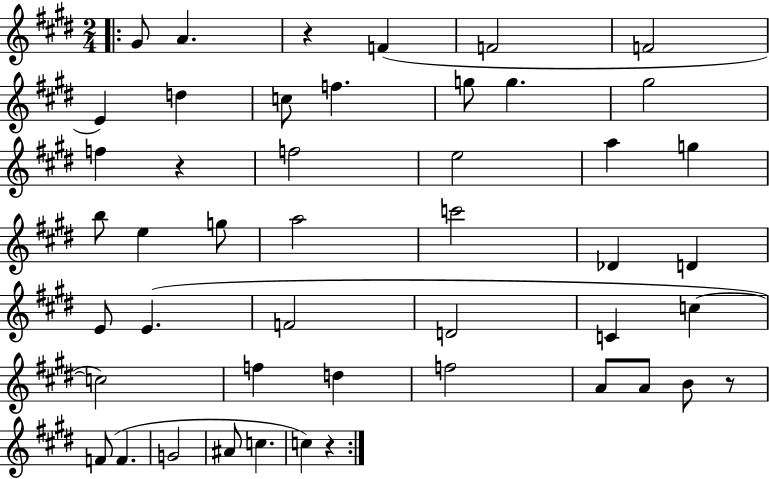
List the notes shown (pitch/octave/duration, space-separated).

G#4/e A4/q. R/q F4/q F4/h F4/h E4/q D5/q C5/e F5/q. G5/e G5/q. G#5/h F5/q R/q F5/h E5/h A5/q G5/q B5/e E5/q G5/e A5/h C6/h Db4/q D4/q E4/e E4/q. F4/h D4/h C4/q C5/q C5/h F5/q D5/q F5/h A4/e A4/e B4/e R/e F4/e F4/q. G4/h A#4/e C5/q. C5/q R/q